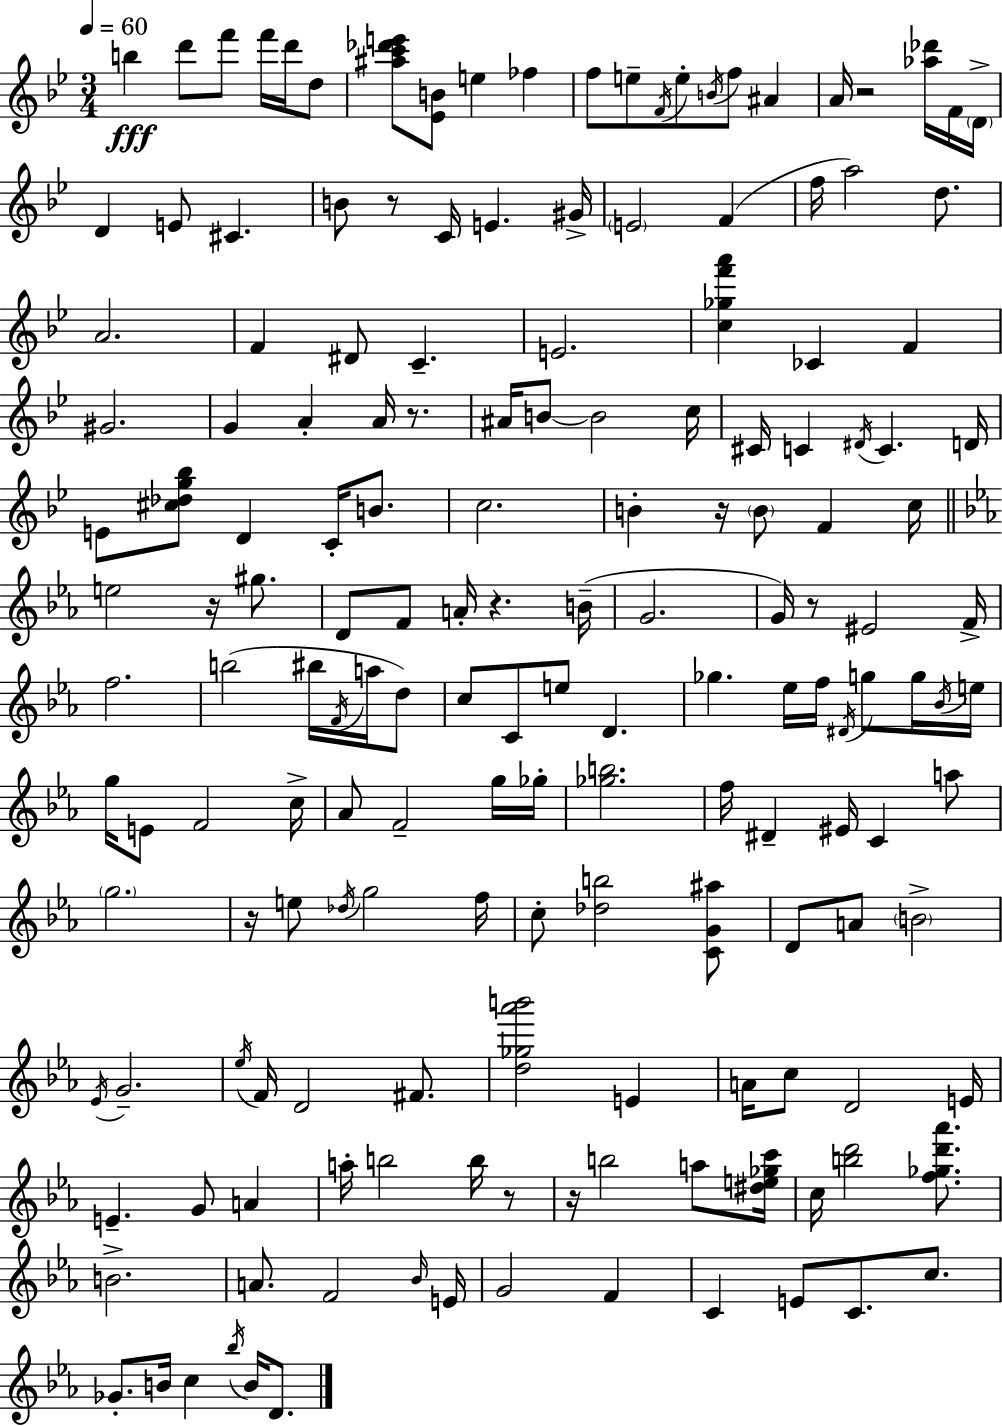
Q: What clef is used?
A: treble